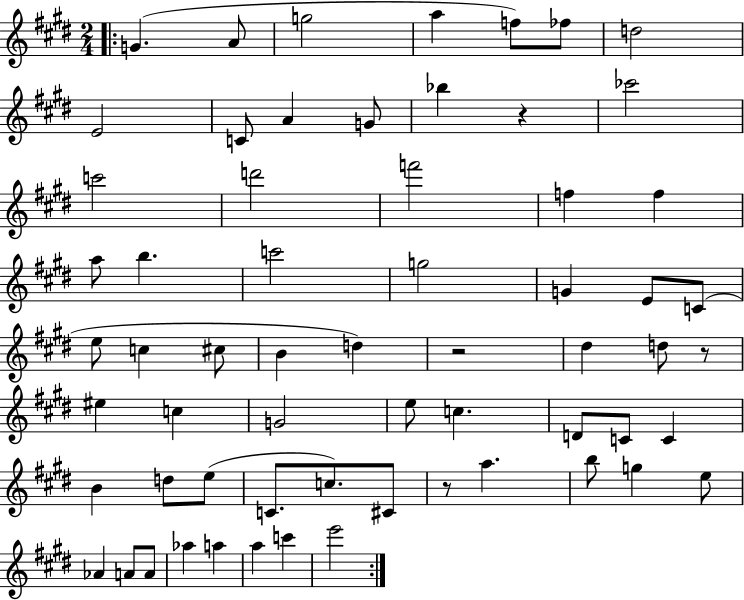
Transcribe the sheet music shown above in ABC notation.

X:1
T:
M:2/4
L:1/8
K:E
|: (=G3 A | =g4 | a2 =f) _f | =d4 |
E4 | =C A2 =G | _b2 z2 | _c'4 |
=c'4 | =d'4 | =f'4 | =f2 =f2 |
a b3 | =c'4 | =g4 | =G2 E (=C |
e =c2 ^c | B2 =d2) | z4 | d2 =d z |
^e2 =c2 | =G4 | e =c3 | =D =C =C2 |
B2 =d (e | =C3/2 =c3/2) ^C | z a3 | b =g2 e |
_A2 =A =A | _a2 =a2 | a2 =c'2 | e'4 :|